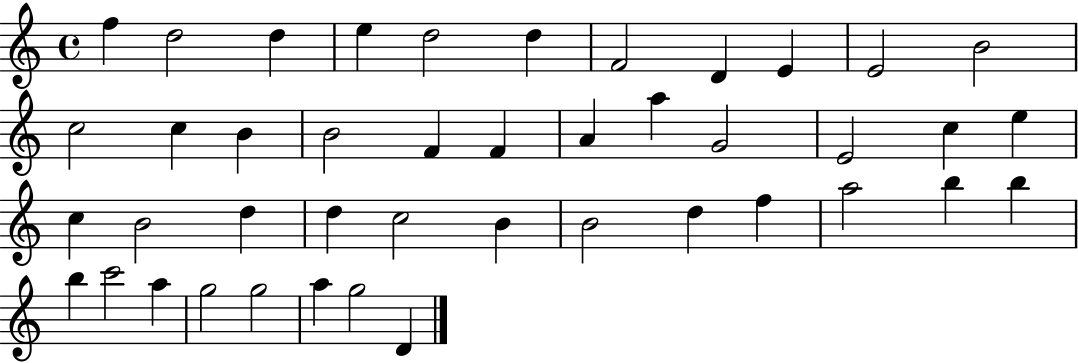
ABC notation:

X:1
T:
M:C
L:1/8
K:C
f2 d4 d2 | e2 d4 d2 | F4 D2 E2 | E4 B4 |
c4 c2 B2 | B4 F2 F2 | A2 a2 G4 | E4 c2 e2 |
c2 B4 d2 | d2 c4 B2 | B4 d2 f2 | a4 b2 b2 |
b2 c'4 a2 | g4 g4 | a2 g4 D2 |]